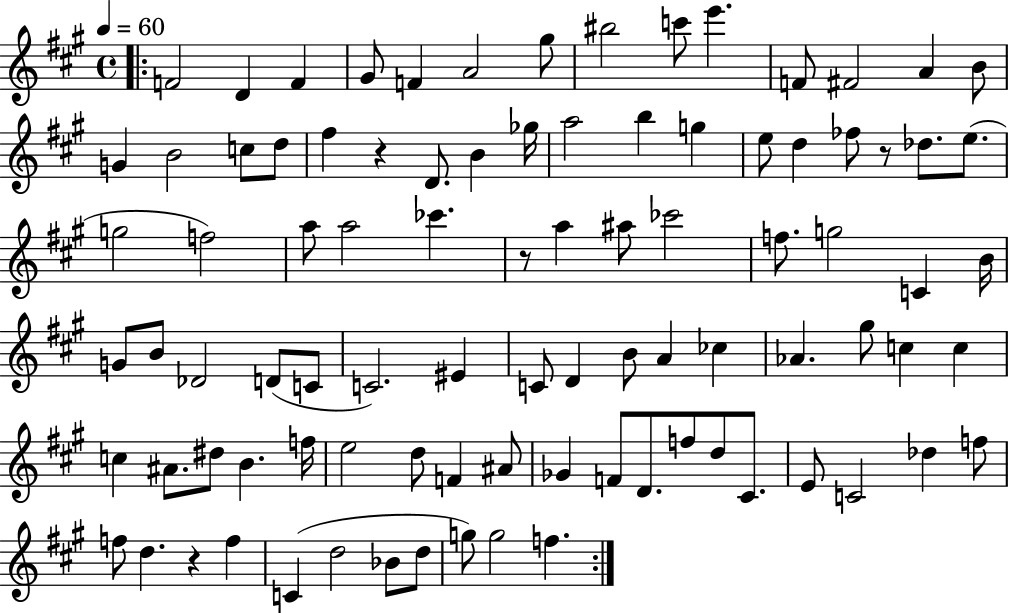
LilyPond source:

{
  \clef treble
  \time 4/4
  \defaultTimeSignature
  \key a \major
  \tempo 4 = 60
  \repeat volta 2 { \bar ".|:" f'2 d'4 f'4 | gis'8 f'4 a'2 gis''8 | bis''2 c'''8 e'''4. | f'8 fis'2 a'4 b'8 | \break g'4 b'2 c''8 d''8 | fis''4 r4 d'8. b'4 ges''16 | a''2 b''4 g''4 | e''8 d''4 fes''8 r8 des''8. e''8.( | \break g''2 f''2) | a''8 a''2 ces'''4. | r8 a''4 ais''8 ces'''2 | f''8. g''2 c'4 b'16 | \break g'8 b'8 des'2 d'8( c'8 | c'2.) eis'4 | c'8 d'4 b'8 a'4 ces''4 | aes'4. gis''8 c''4 c''4 | \break c''4 ais'8. dis''8 b'4. f''16 | e''2 d''8 f'4 ais'8 | ges'4 f'8 d'8. f''8 d''8 cis'8. | e'8 c'2 des''4 f''8 | \break f''8 d''4. r4 f''4 | c'4( d''2 bes'8 d''8 | g''8) g''2 f''4. | }
}